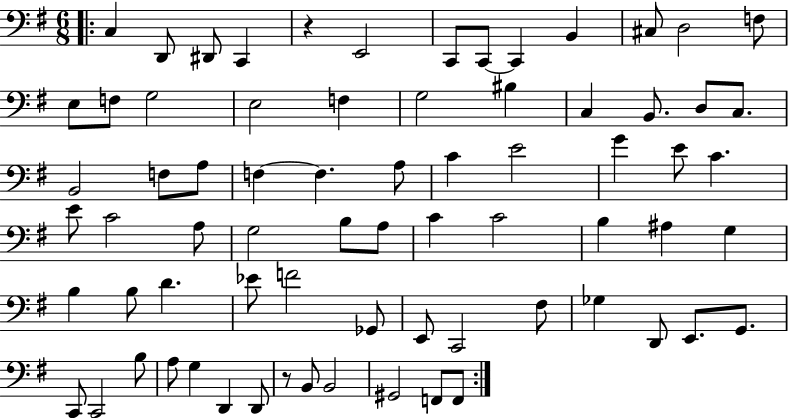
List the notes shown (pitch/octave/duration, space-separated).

C3/q D2/e D#2/e C2/q R/q E2/h C2/e C2/e C2/q B2/q C#3/e D3/h F3/e E3/e F3/e G3/h E3/h F3/q G3/h B#3/q C3/q B2/e. D3/e C3/e. B2/h F3/e A3/e F3/q F3/q. A3/e C4/q E4/h G4/q E4/e C4/q. E4/e C4/h A3/e G3/h B3/e A3/e C4/q C4/h B3/q A#3/q G3/q B3/q B3/e D4/q. Eb4/e F4/h Gb2/e E2/e C2/h F#3/e Gb3/q D2/e E2/e. G2/e. C2/e C2/h B3/e A3/e G3/q D2/q D2/e R/e B2/e B2/h G#2/h F2/e F2/e